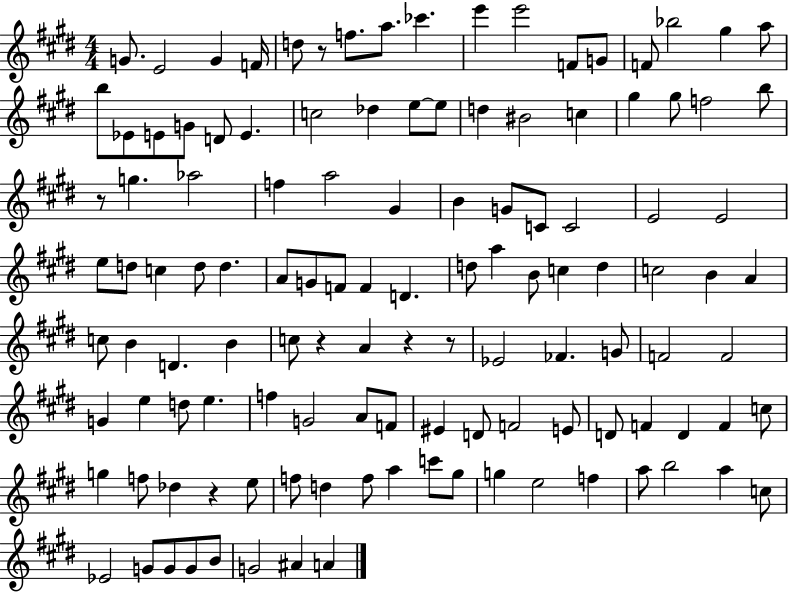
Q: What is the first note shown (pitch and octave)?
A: G4